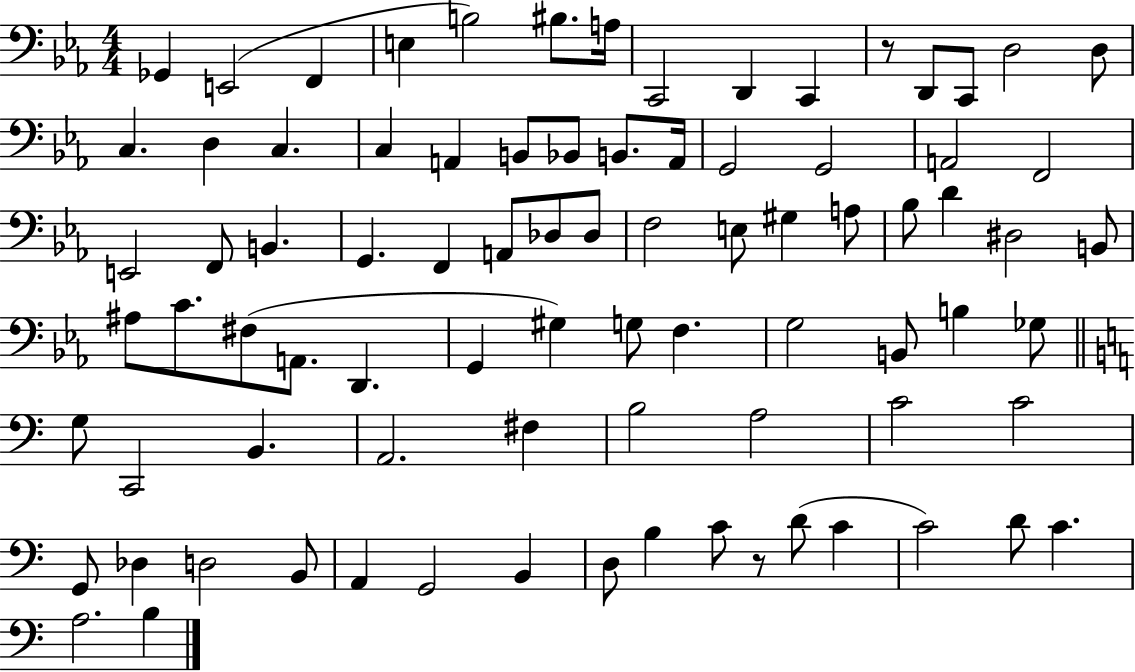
Gb2/q E2/h F2/q E3/q B3/h B#3/e. A3/s C2/h D2/q C2/q R/e D2/e C2/e D3/h D3/e C3/q. D3/q C3/q. C3/q A2/q B2/e Bb2/e B2/e. A2/s G2/h G2/h A2/h F2/h E2/h F2/e B2/q. G2/q. F2/q A2/e Db3/e Db3/e F3/h E3/e G#3/q A3/e Bb3/e D4/q D#3/h B2/e A#3/e C4/e. F#3/e A2/e. D2/q. G2/q G#3/q G3/e F3/q. G3/h B2/e B3/q Gb3/e G3/e C2/h B2/q. A2/h. F#3/q B3/h A3/h C4/h C4/h G2/e Db3/q D3/h B2/e A2/q G2/h B2/q D3/e B3/q C4/e R/e D4/e C4/q C4/h D4/e C4/q. A3/h. B3/q